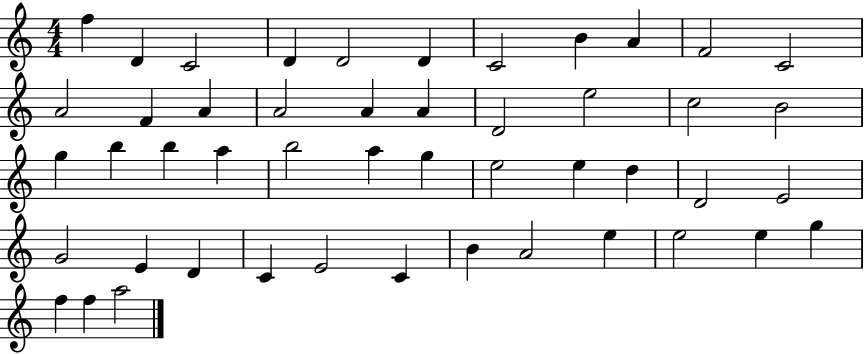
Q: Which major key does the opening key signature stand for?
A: C major